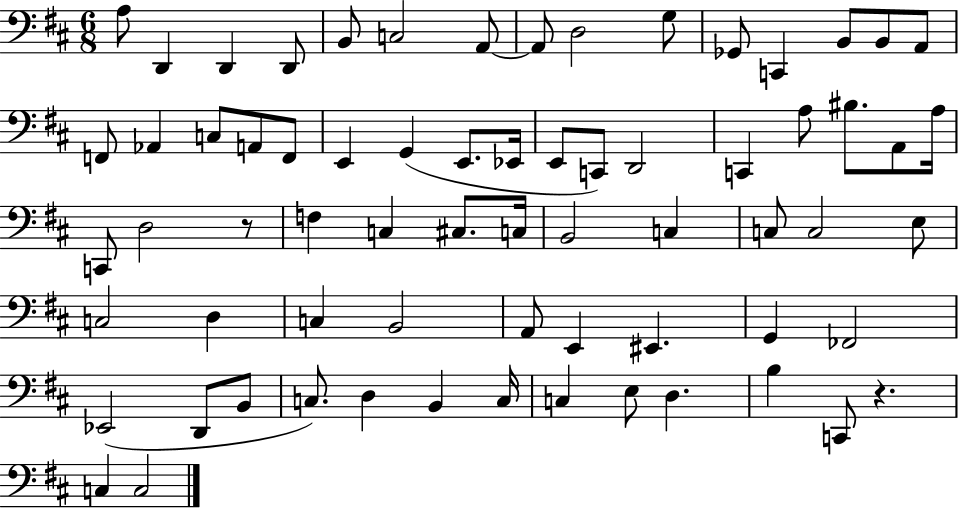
A3/e D2/q D2/q D2/e B2/e C3/h A2/e A2/e D3/h G3/e Gb2/e C2/q B2/e B2/e A2/e F2/e Ab2/q C3/e A2/e F2/e E2/q G2/q E2/e. Eb2/s E2/e C2/e D2/h C2/q A3/e B#3/e. A2/e A3/s C2/e D3/h R/e F3/q C3/q C#3/e. C3/s B2/h C3/q C3/e C3/h E3/e C3/h D3/q C3/q B2/h A2/e E2/q E#2/q. G2/q Fb2/h Eb2/h D2/e B2/e C3/e. D3/q B2/q C3/s C3/q E3/e D3/q. B3/q C2/e R/q. C3/q C3/h